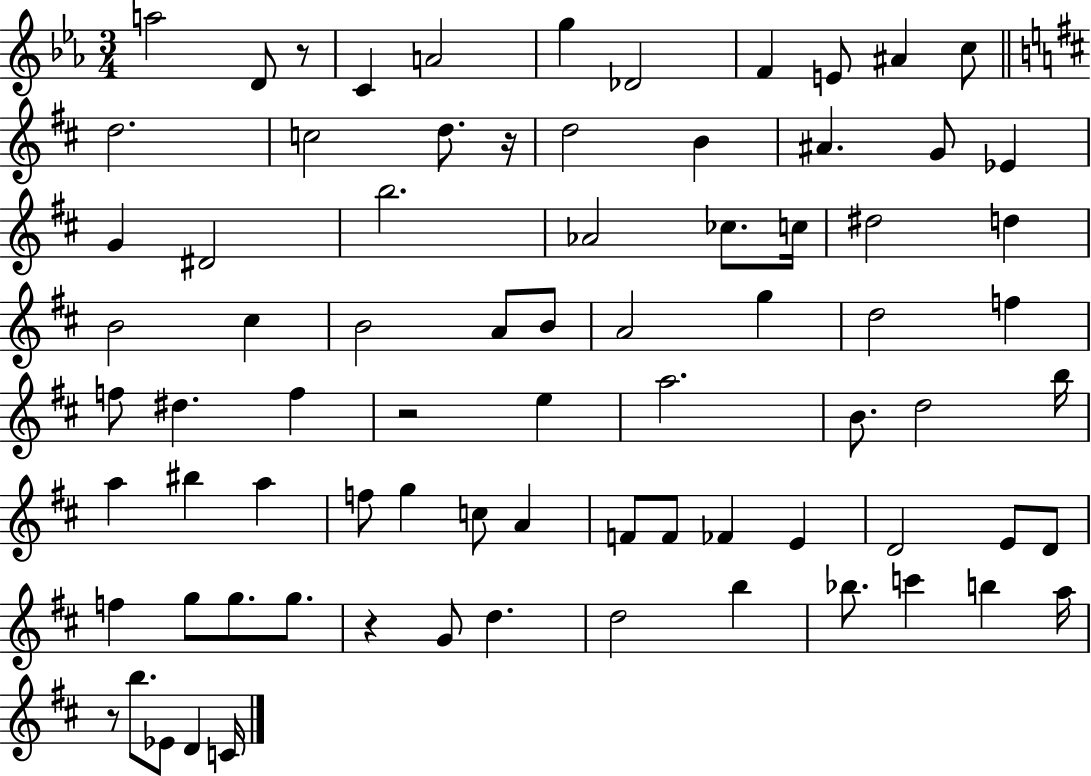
X:1
T:
M:3/4
L:1/8
K:Eb
=a4 D z | C2 =A4 | g2 _D4 | F2 =E ^A2 c ||
K:Bm
d6 | =c4 d3/2 z/2 | d4 B2 | ^A3 G _E2 |
G2 ^D4 | b6 | _A4 _c3/2 =c/2 | ^d4 =d2 |
B4 c2 | B4 A B | A4 g2 | d4 =f2 |
=f ^d3 =f2 | z4 e2 | a6 | B3/2 d4 b/2 |
a2 ^b2 a2 | =f g2 =c A2 | =F =F _F2 E2 | D4 E D |
=f2 g g3/2 g3/2 | z2 G d3 | d4 b2 | _b3/2 =c'2 =b2 a/2 |
z b3/2 _E D2 =C/2 |]